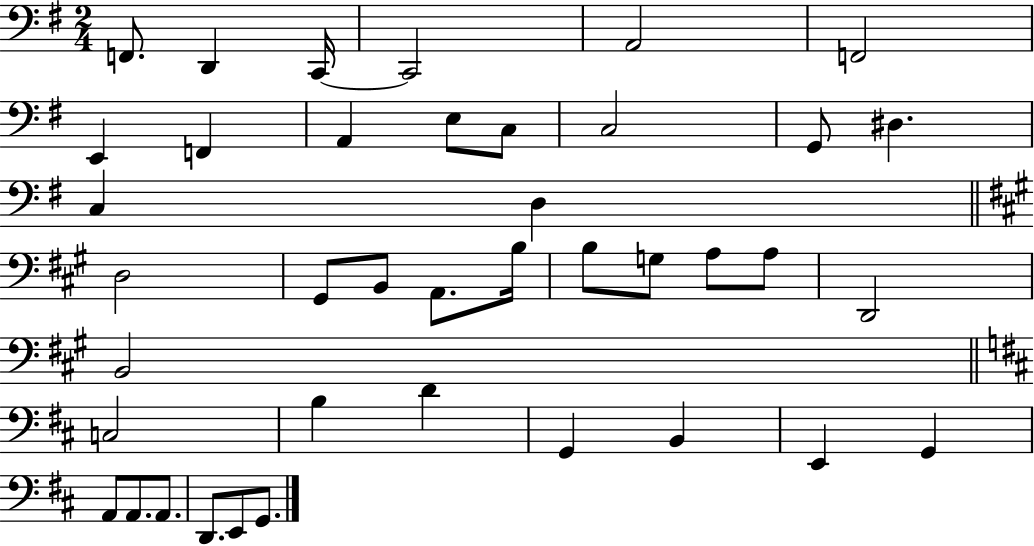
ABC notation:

X:1
T:
M:2/4
L:1/8
K:G clef=bass
=F,,3/2 D,,2 C,,/2- | C,,4 | A,,4 | =F,,4 |
E,,2 =F,,2 | A,,2 E, C, | C,4 | G,, ^D,3 |
C,2 D,2 ||
K:A clef=bass
D,4 | G,, B,, A,,3/2 B,/2 | B, =G, A, A, | D,,4 |
B,,4 ||
K:D clef=bass
=C,4 | B,2 D2 | G,,2 B,,2 | E,,2 G,,2 |
A,, A,,3/2 A,,3/2 | D,,3/2 E,, G,,3/2 |]